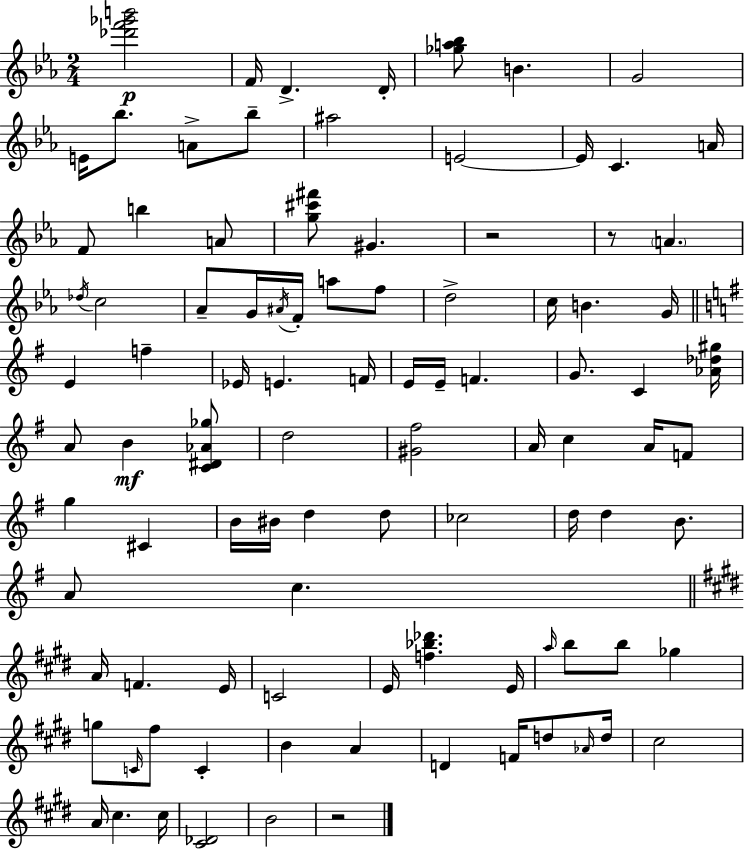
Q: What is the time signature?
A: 2/4